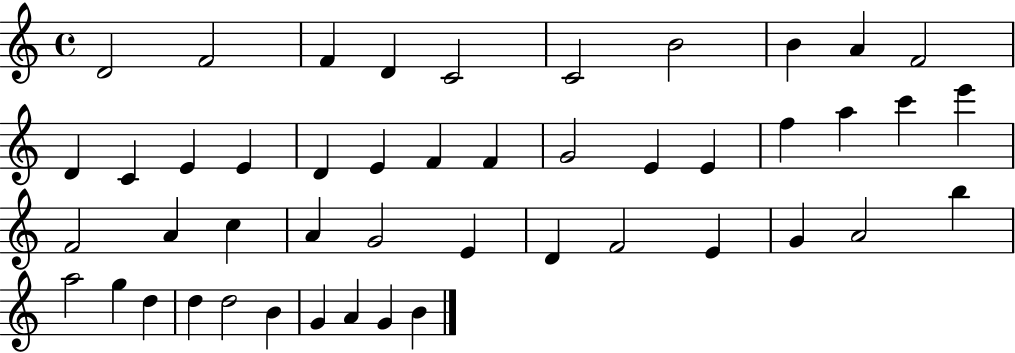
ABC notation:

X:1
T:
M:C
L:1/8
K:C
D4 F4 | F2 D2 C4 | C4 B4 | B2 A2 F4 |
D2 C2 E2 E2 | D2 E2 F2 F2 | G4 E2 E2 | f2 a2 c'2 e'2 |
F4 A2 c2 | A2 G4 E2 | D2 F4 E2 | G2 A4 b2 |
a4 g2 d2 | d2 d4 B2 | G2 A2 G2 B2 |]